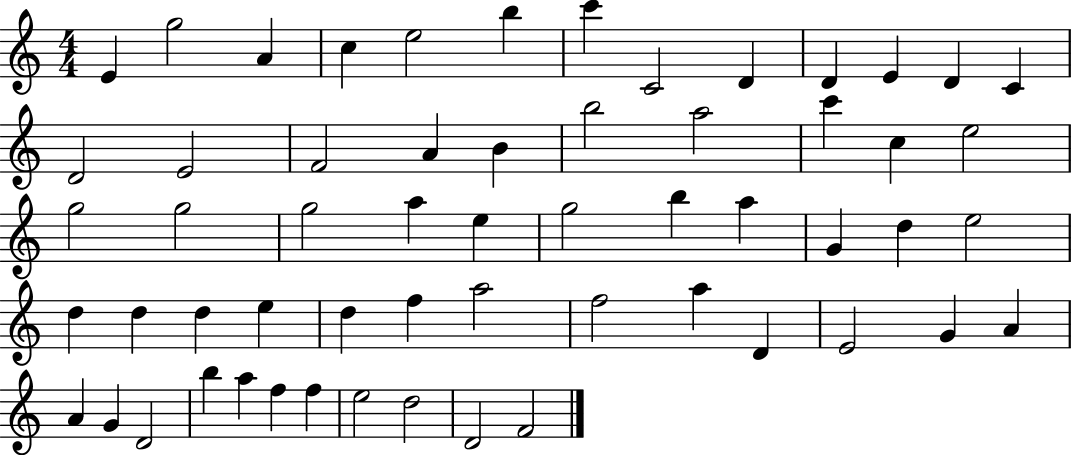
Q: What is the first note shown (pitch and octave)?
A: E4